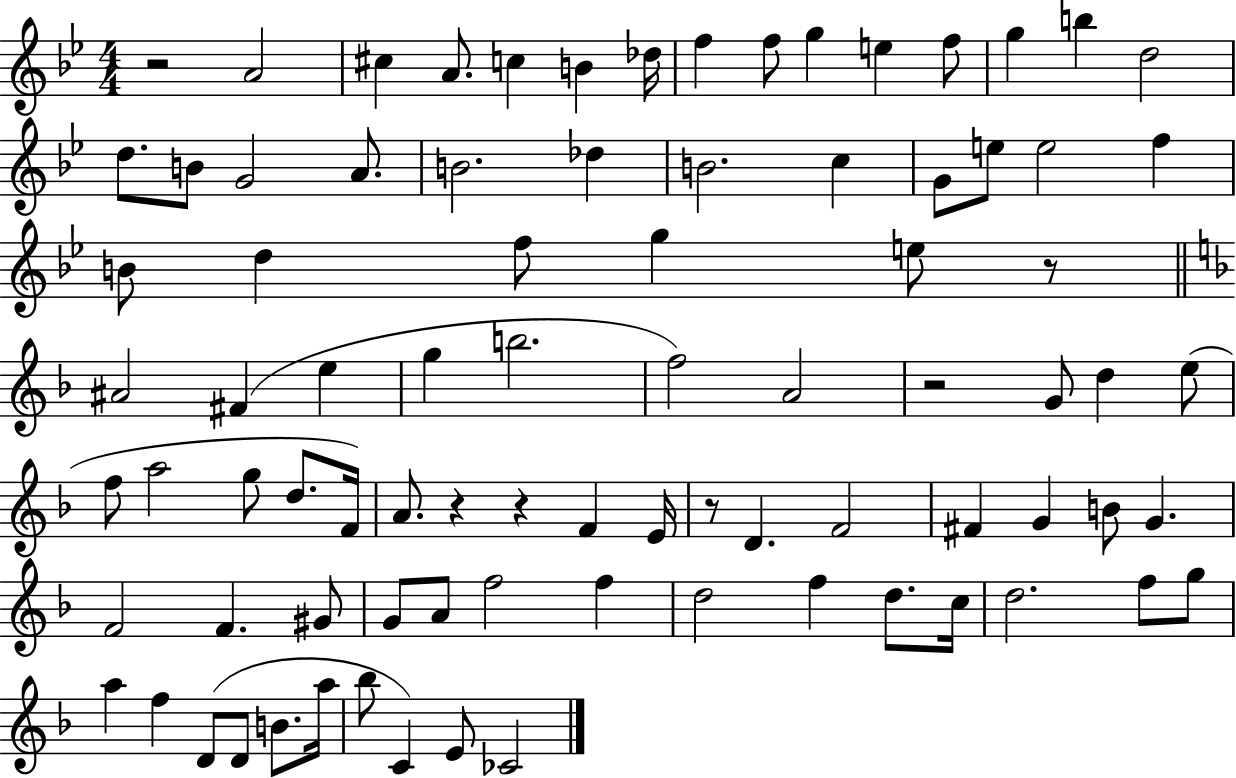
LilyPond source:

{
  \clef treble
  \numericTimeSignature
  \time 4/4
  \key bes \major
  r2 a'2 | cis''4 a'8. c''4 b'4 des''16 | f''4 f''8 g''4 e''4 f''8 | g''4 b''4 d''2 | \break d''8. b'8 g'2 a'8. | b'2. des''4 | b'2. c''4 | g'8 e''8 e''2 f''4 | \break b'8 d''4 f''8 g''4 e''8 r8 | \bar "||" \break \key d \minor ais'2 fis'4( e''4 | g''4 b''2. | f''2) a'2 | r2 g'8 d''4 e''8( | \break f''8 a''2 g''8 d''8. f'16) | a'8. r4 r4 f'4 e'16 | r8 d'4. f'2 | fis'4 g'4 b'8 g'4. | \break f'2 f'4. gis'8 | g'8 a'8 f''2 f''4 | d''2 f''4 d''8. c''16 | d''2. f''8 g''8 | \break a''4 f''4 d'8( d'8 b'8. a''16 | bes''8 c'4) e'8 ces'2 | \bar "|."
}